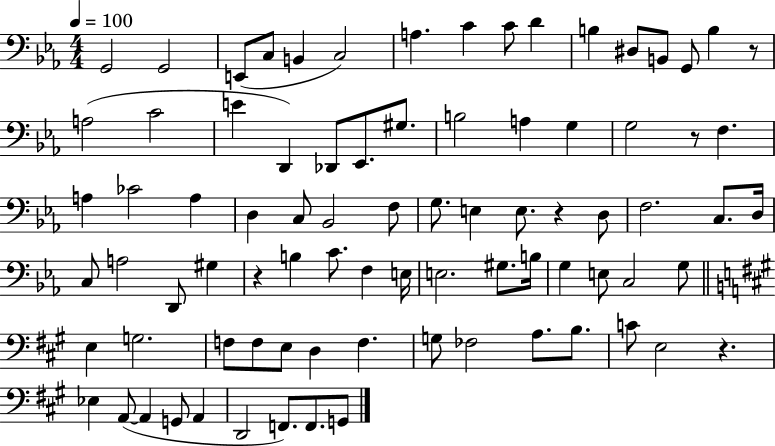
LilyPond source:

{
  \clef bass
  \numericTimeSignature
  \time 4/4
  \key ees \major
  \tempo 4 = 100
  g,2 g,2 | e,8( c8 b,4 c2) | a4. c'4 c'8 d'4 | b4 dis8 b,8 g,8 b4 r8 | \break a2( c'2 | e'4 d,4) des,8 ees,8. gis8. | b2 a4 g4 | g2 r8 f4. | \break a4 ces'2 a4 | d4 c8 bes,2 f8 | g8. e4 e8. r4 d8 | f2. c8. d16 | \break c8 a2 d,8 gis4 | r4 b4 c'8. f4 e16 | e2. gis8. b16 | g4 e8 c2 g8 | \break \bar "||" \break \key a \major e4 g2. | f8 f8 e8 d4 f4. | g8 fes2 a8. b8. | c'8 e2 r4. | \break ees4 a,8~( a,4 g,8 a,4 | d,2 f,8.) f,8. g,8 | \bar "|."
}